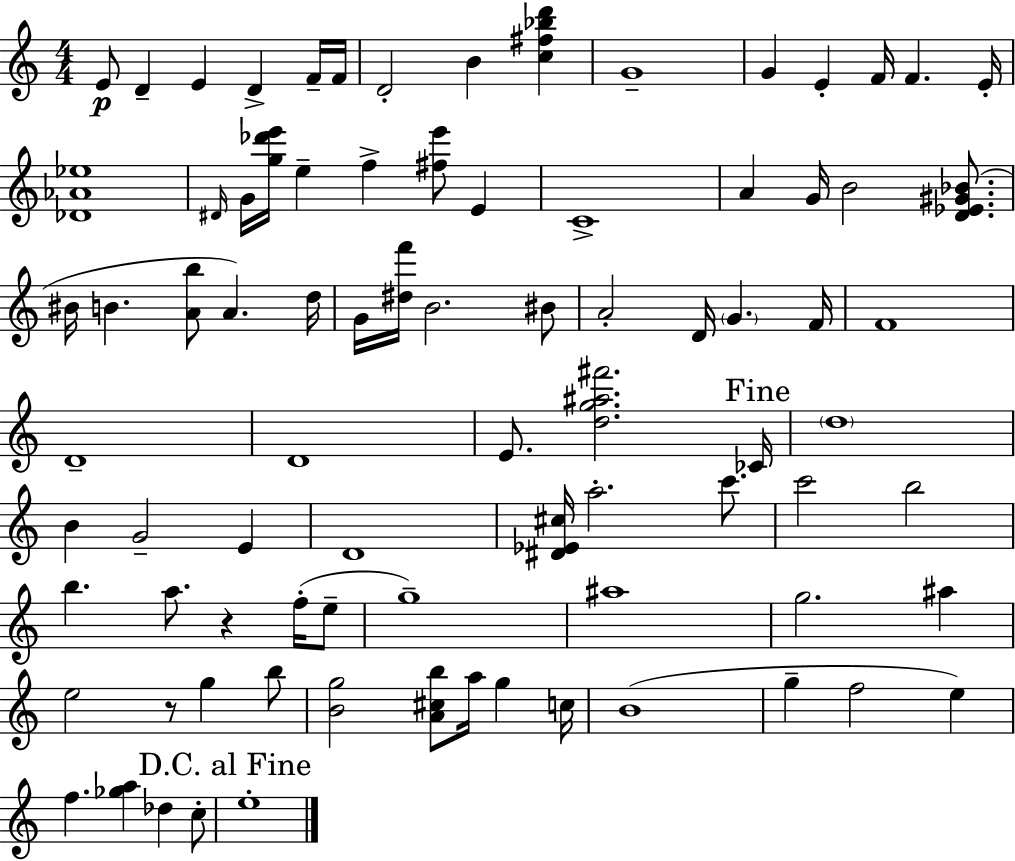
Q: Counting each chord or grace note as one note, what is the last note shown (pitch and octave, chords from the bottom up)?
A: E5